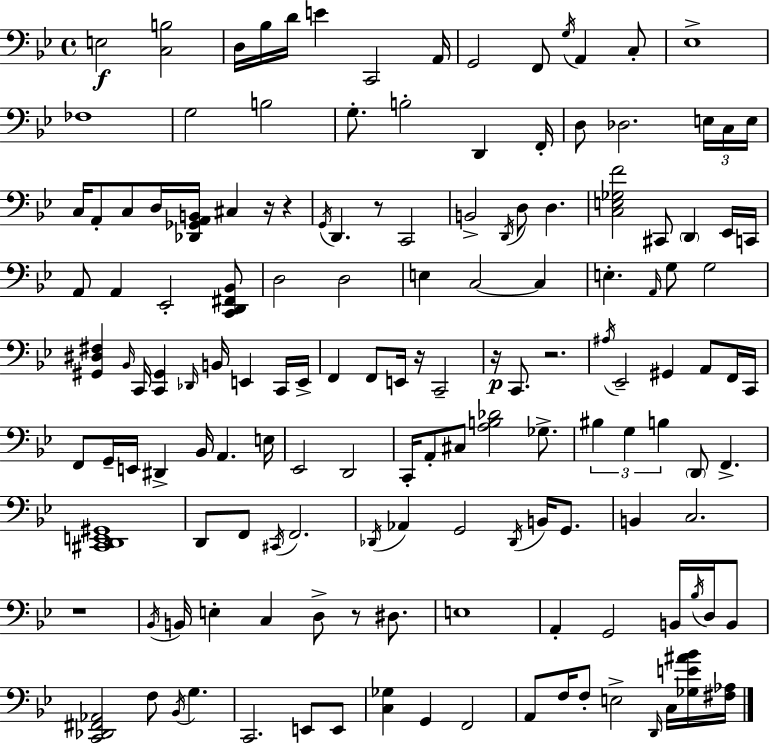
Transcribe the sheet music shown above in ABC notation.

X:1
T:
M:C
L:1/8
K:Gm clef=bass
!f!=E,4 [C,=B,]4 | D,/2 B,/2 D/2 =E2 C,,4 A,,/2 | G,,4 F,, {/G,/2} A,,2 .C, | !accent!E,8 |
_F,8 | G,4 =B,4 | .G,3/2 .=B,4 D,,2 .F,,/2 | D, _D,6 (3=E,/2 C,/2 =E,/2 |
C,/2 .A,, C, D,/2 [_D,,_G,,A,,=B,,]/2 ^C,2 z/2 z2 | {/G,,/2} D,,3 z C,,4 | !accent!=B,,4 {/D,,/2} D, D,3 | [C,=E,_G,F]4 ^C,, D,,2 _E,,/2 =C,,/2 |
A,, A,,2 .E,,4 [C,,D,,^F,,B,,] | D,4 D,4 | =E,2 C,4- C,2 | .=E,3 {A,,/2} G, G,4 |
[^G,,^D,^F,]2 {B,,/2} C,,/2 [C,,^G,,]2 {_D,,/2} =B,,/2 =E,,2 C,,/2 !accent!=E,,/2 | F,,2 F,, =E,,/2 z/2 !tenuto!C,,4 | !p!z/2 C,,3/2 z6 | {/^A,/2} !tenuto!E,,4 ^G,,2 =A,, F,,/2 C,,/2 |
F,, !tenuto!G,,/2 =E,,/2 !accent!^D,,2 B,,/2 A,,3 =E,/2 | E,,4 D,,4 | .C,,/2 .A,, ^C, [A,=B,_D]4 !accent!_G,3/2 | (3^B,2 G,2 =B,2 D,, !accent!F,,3 |
[^C,,D,,=E,,^G,,]8 | D,, F,, {/^C,,/2} F,,6 | {/_D,,/2} _A,,2 G,,4 {/_D,,/2} =B,,/2 G,,3/2 | =B,,2 C,6 |
z8 | {/B,,/2} =B,,/2 .=E,2 C,2 !accent!D, z ^D,3/2 | =E,8 | .A,,2 G,,4 =B,,/2 {/_B,/2} D,/2 =B,, |
[C,,_D,,^F,,_A,,]4 =F, {/B,,/2} G,3 | C,,6 =E,, =E,, | [C,_G,]2 =G,,2 F,,4 | A,, F,/2 .F, !accent!=E,4 {D,,/2} C,/2 [_G,=E^AB]/2 [^F,_A,]/2 |]